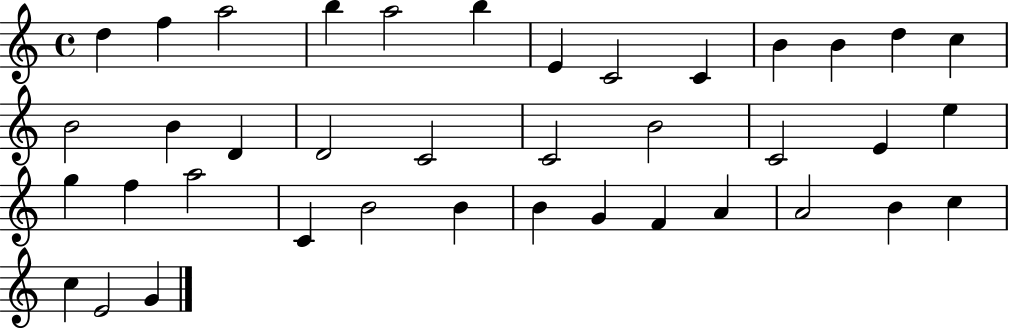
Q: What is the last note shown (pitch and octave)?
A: G4